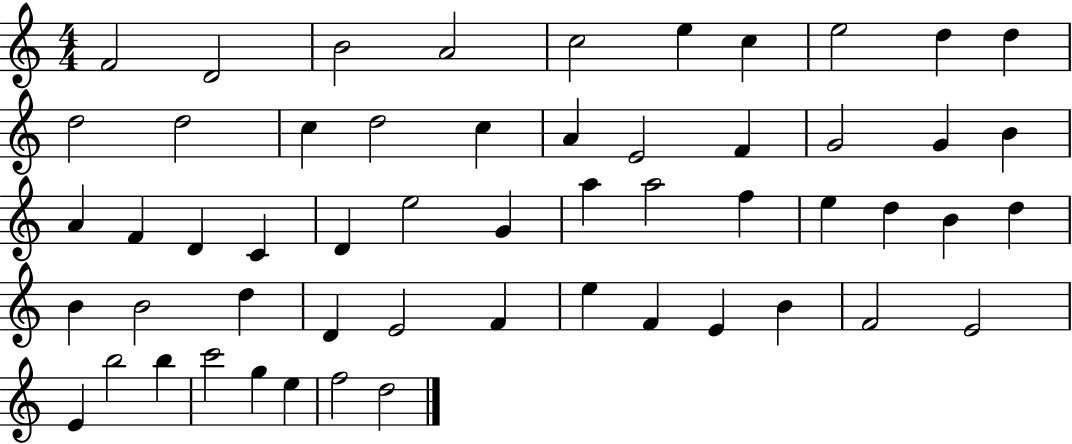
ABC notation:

X:1
T:
M:4/4
L:1/8
K:C
F4 D4 | B4 A4 | c4 e2 c2 | e4 d2 d2 |
d4 d4 | c2 d4 c2 | A2 E4 F2 | G4 G2 B2 |
A2 F2 D2 C2 | D2 e4 G2 | a2 a4 f2 | e2 d2 B2 d2 |
B2 B4 d2 | D2 E4 F2 | e2 F2 E2 B2 | F4 E4 |
E2 b4 b2 | c'4 g2 e2 | f4 d4 |]